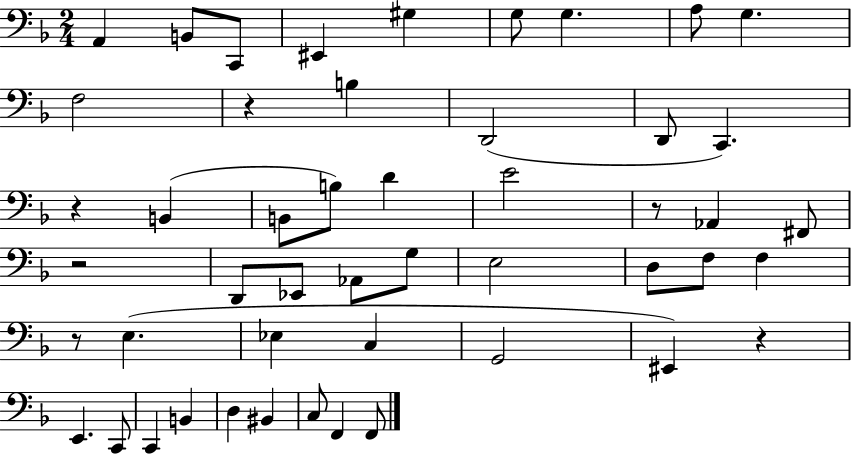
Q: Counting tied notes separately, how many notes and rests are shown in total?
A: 49